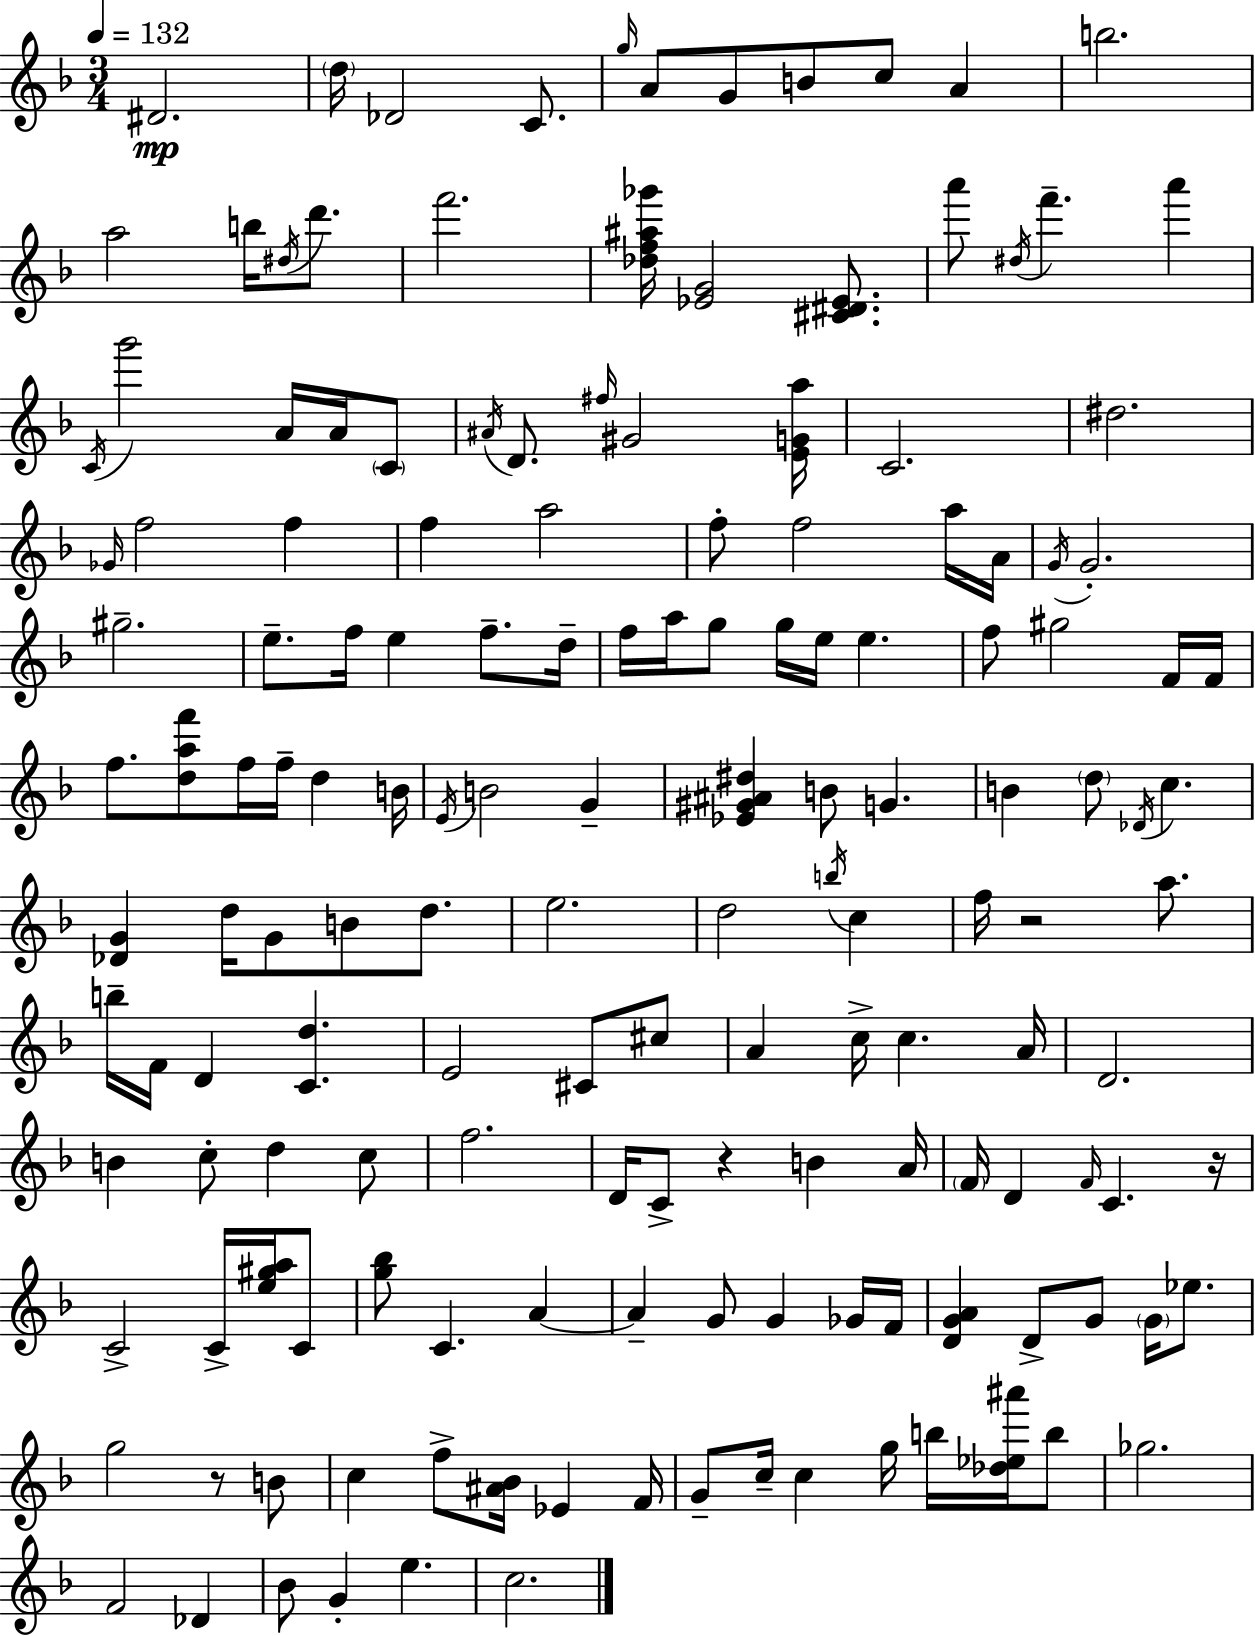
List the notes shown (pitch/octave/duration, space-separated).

D#4/h. D5/s Db4/h C4/e. {G5/s} A4/e G4/e B4/e C5/e A4/q B5/h. A5/h B5/s {D#5/s} D6/e. F6/h. [Db5,F5,A#5,Gb6]/s [Eb4,G4]/h [C#4,D#4,Eb4]/e. A6/e {D#5/s} F6/q. A6/q {C4/s} G6/h A4/s A4/s C4/e {A#4/s} D4/e. {F#5/s} G#4/h [E4,G4,A5]/s C4/h. D#5/h. {Gb4/s} F5/h F5/q F5/q A5/h F5/e F5/h A5/s A4/s {G4/s} G4/h. G#5/h. E5/e. F5/s E5/q F5/e. D5/s F5/s A5/s G5/e G5/s E5/s E5/q. F5/e G#5/h F4/s F4/s F5/e. [D5,A5,F6]/e F5/s F5/s D5/q B4/s {E4/s} B4/h G4/q [Eb4,G#4,A#4,D#5]/q B4/e G4/q. B4/q D5/e {Db4/s} C5/q. [Db4,G4]/q D5/s G4/e B4/e D5/e. E5/h. D5/h {B5/s} C5/q F5/s R/h A5/e. B5/s F4/s D4/q [C4,D5]/q. E4/h C#4/e C#5/e A4/q C5/s C5/q. A4/s D4/h. B4/q C5/e D5/q C5/e F5/h. D4/s C4/e R/q B4/q A4/s F4/s D4/q {F4/s} C4/q. R/s C4/h C4/s [E5,G#5,A5]/s C4/e [G5,Bb5]/e C4/q. A4/q A4/q G4/e G4/q Gb4/s F4/s [D4,G4,A4]/q D4/e G4/e G4/s Eb5/e. G5/h R/e B4/e C5/q F5/e [A#4,Bb4]/s Eb4/q F4/s G4/e C5/s C5/q G5/s B5/s [Db5,Eb5,A#6]/s B5/e Gb5/h. F4/h Db4/q Bb4/e G4/q E5/q. C5/h.